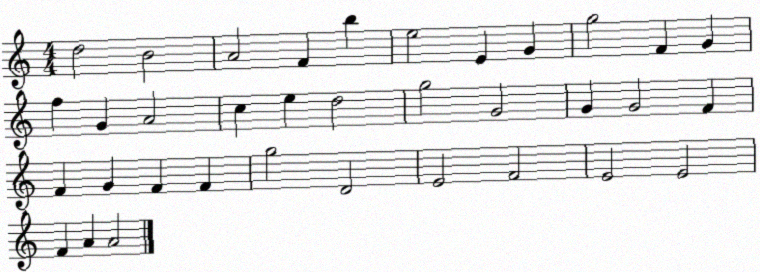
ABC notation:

X:1
T:
M:4/4
L:1/8
K:C
d4 B4 | A4 F2 b2 | e4 E2 G2 | g4 F2 G2 |
f2 G2 A4 | c2 e2 d4 | g4 G4 | G2 G4 F2 |
F2 G2 F2 F2 | g4 D4 | E4 F4 | E4 E4 |
F2 A2 A4 |]